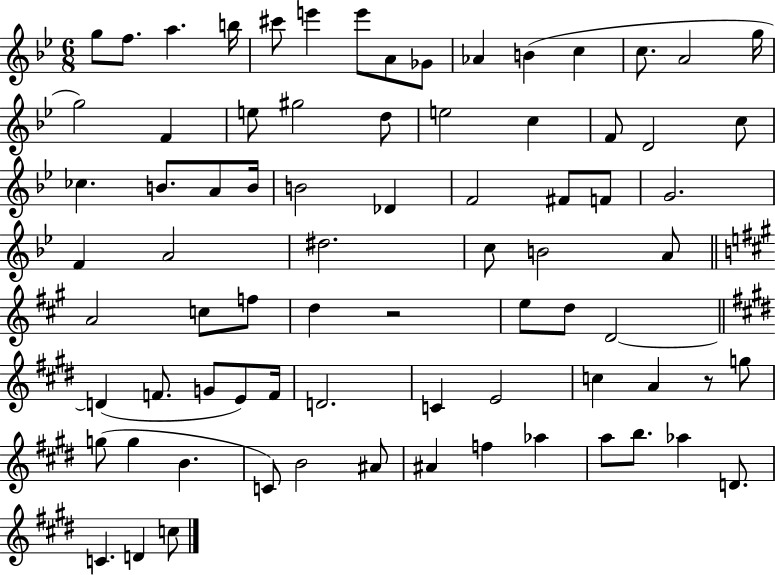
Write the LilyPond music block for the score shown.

{
  \clef treble
  \numericTimeSignature
  \time 6/8
  \key bes \major
  g''8 f''8. a''4. b''16 | cis'''8 e'''4 e'''8 a'8 ges'8 | aes'4 b'4( c''4 | c''8. a'2 g''16 | \break g''2) f'4 | e''8 gis''2 d''8 | e''2 c''4 | f'8 d'2 c''8 | \break ces''4. b'8. a'8 b'16 | b'2 des'4 | f'2 fis'8 f'8 | g'2. | \break f'4 a'2 | dis''2. | c''8 b'2 a'8 | \bar "||" \break \key a \major a'2 c''8 f''8 | d''4 r2 | e''8 d''8 d'2~ | \bar "||" \break \key e \major d'4( f'8. g'8 e'8) f'16 | d'2. | c'4 e'2 | c''4 a'4 r8 g''8 | \break g''8( g''4 b'4. | c'8) b'2 ais'8 | ais'4 f''4 aes''4 | a''8 b''8. aes''4 d'8. | \break c'4. d'4 c''8 | \bar "|."
}